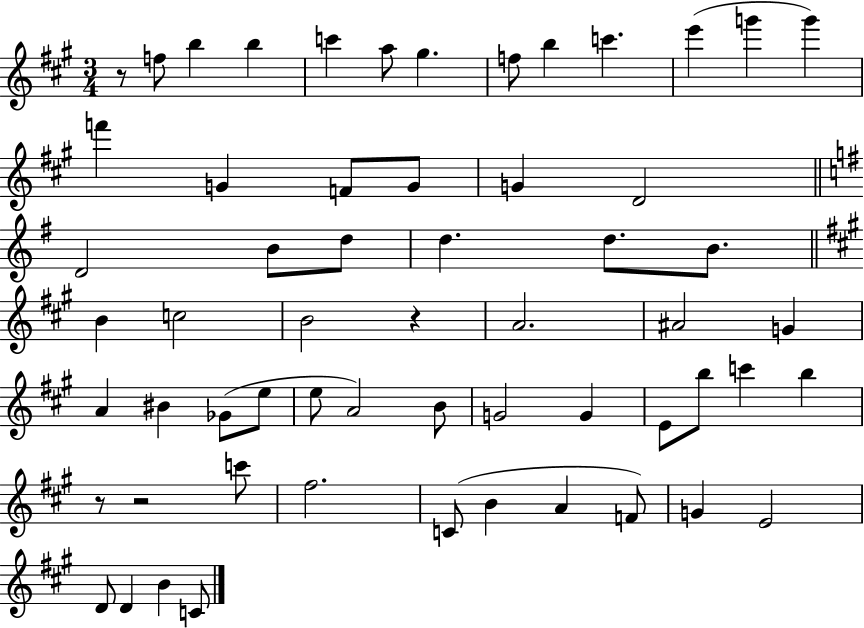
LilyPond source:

{
  \clef treble
  \numericTimeSignature
  \time 3/4
  \key a \major
  r8 f''8 b''4 b''4 | c'''4 a''8 gis''4. | f''8 b''4 c'''4. | e'''4( g'''4 g'''4) | \break f'''4 g'4 f'8 g'8 | g'4 d'2 | \bar "||" \break \key e \minor d'2 b'8 d''8 | d''4. d''8. b'8. | \bar "||" \break \key a \major b'4 c''2 | b'2 r4 | a'2. | ais'2 g'4 | \break a'4 bis'4 ges'8( e''8 | e''8 a'2) b'8 | g'2 g'4 | e'8 b''8 c'''4 b''4 | \break r8 r2 c'''8 | fis''2. | c'8( b'4 a'4 f'8) | g'4 e'2 | \break d'8 d'4 b'4 c'8 | \bar "|."
}